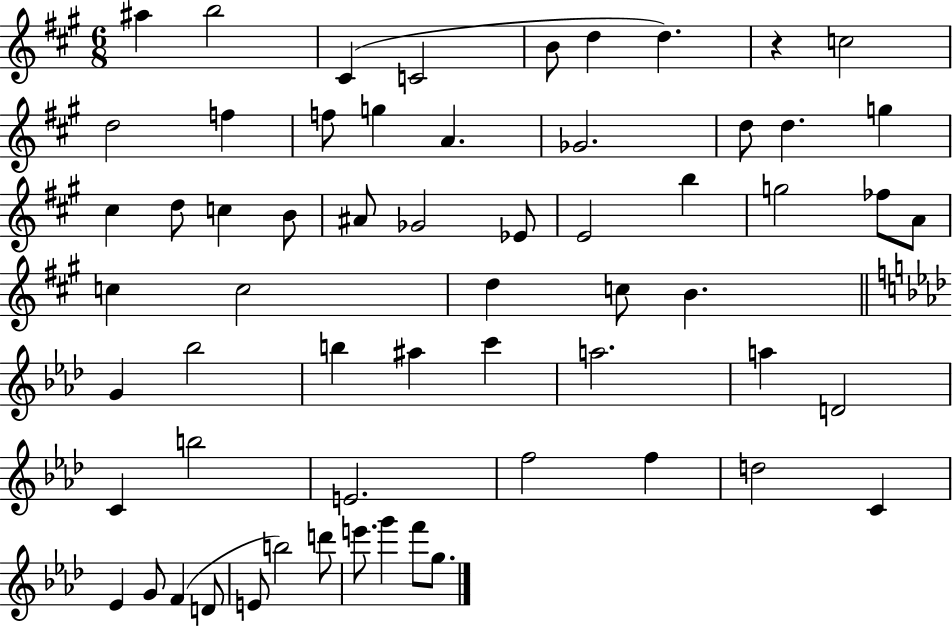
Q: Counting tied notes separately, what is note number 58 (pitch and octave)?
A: G6